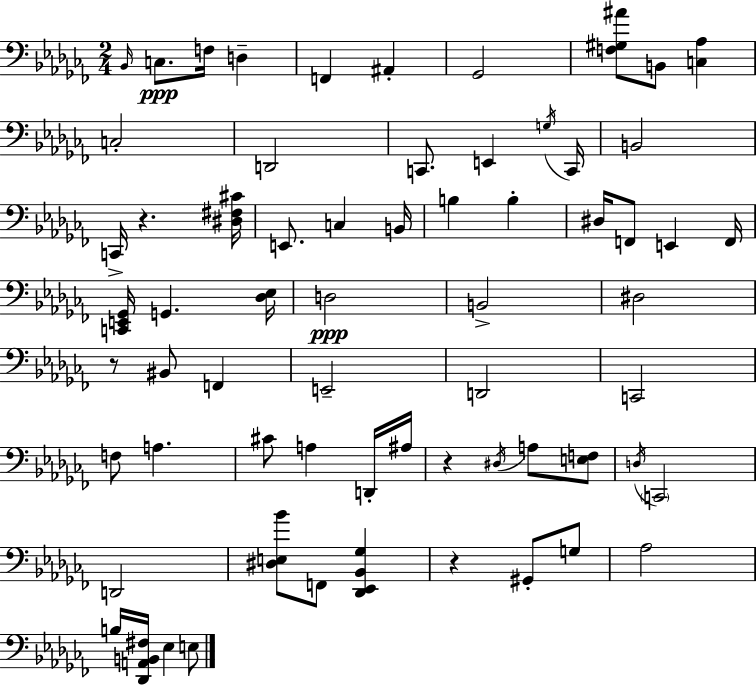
{
  \clef bass
  \numericTimeSignature
  \time 2/4
  \key aes \minor
  \grace { bes,16 }\ppp c8. f16 d4-- | f,4 ais,4-. | ges,2 | <f gis ais'>8 b,8 <c aes>4 | \break c2-. | d,2 | c,8. e,4 \acciaccatura { g16 } c,16 | b,2 | \break c,16-> r4. <dis fis cis'>16 | e,8. c4 b,16 | b4 b4-. | dis16 f,8 e,4 f,16 | \break <c, e, ges,>16 g,4. <des ees>16 | d2\ppp | b,2-> | dis2 | \break r8 bis,8 f,4 | e,2-- | d,2 | c,2 | \break f8 a4. | cis'8 a4 d,16-. ais16 | r4 \acciaccatura { dis16 } a8 <e f>8 | \acciaccatura { d16 } \parenthesize c,2 | \break d,2 | <dis e bes'>8 f,8 <des, ees, bes, ges>4 | r4 gis,8-. g8 | aes2 | \break b16 <des, a, b, fis>16 ees4 e8 | \bar "|."
}